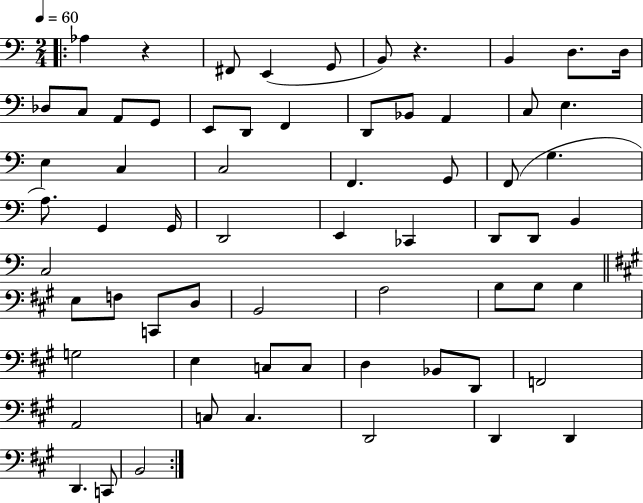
X:1
T:
M:2/4
L:1/8
Q:1/4=60
K:C clef=bass
|: _A,2 z2 | ^F,, (E,,2 G,, | B,,) z3 | B,,2 D,3/2 D,/2 |
_D, C, A,, G,, | E,, D,, F,,2 | D,, _B,, A,,2 | C, E,3 |
E,2 C,2 | C,4 | F,,3 G,, | (F,, G,3 |
A,3/2) G,,2 G,,/2 | D,,4 | E,,2 _C,,2 | D,, D,, B,,2 |
C,4 ||
K:A clef=bass
E, =F, =C,, D, | B,,4 | A,4 | B, B, B,2 |
=G,4 | E,2 =C, =C, | D,2 _B,, D,, | =F,,4 |
A,,4 | =C, =C,3 | D,,4 | D,,2 D,,2 |
D,,3 =C,, | B,,4 :|